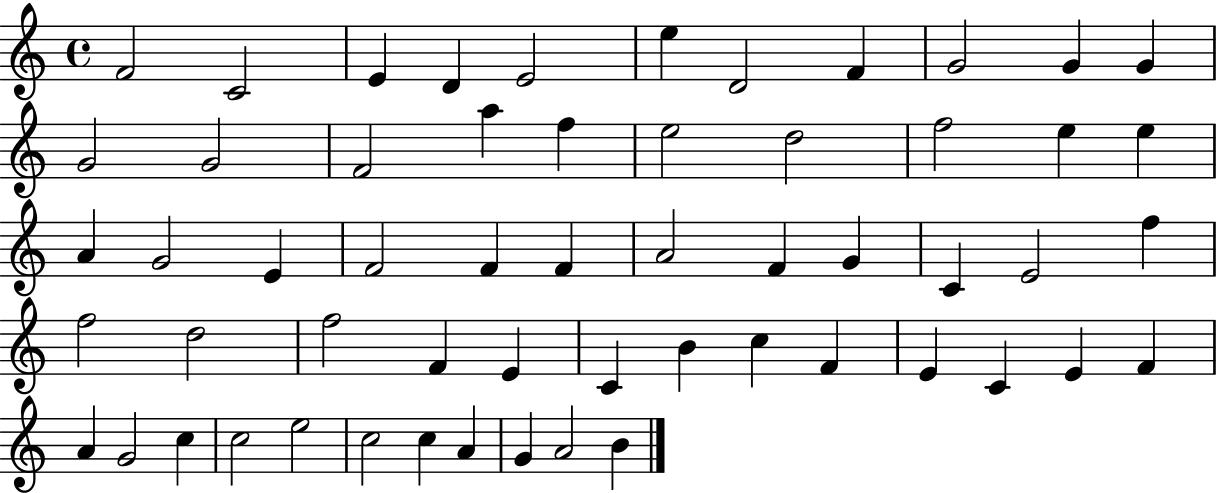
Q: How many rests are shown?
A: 0